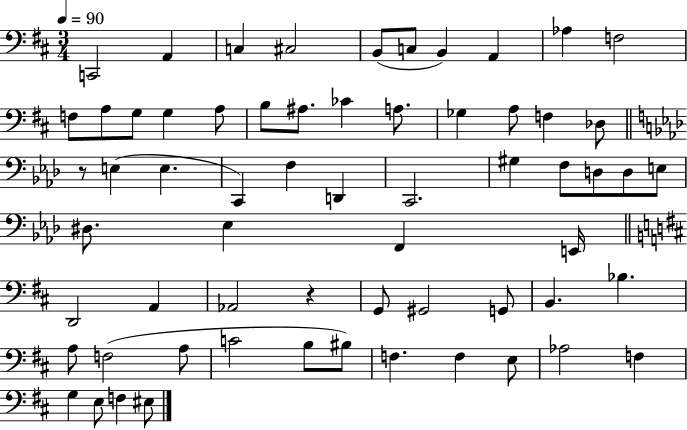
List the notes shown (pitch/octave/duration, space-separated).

C2/h A2/q C3/q C#3/h B2/e C3/e B2/q A2/q Ab3/q F3/h F3/e A3/e G3/e G3/q A3/e B3/e A#3/e. Cb4/q A3/e. Gb3/q A3/e F3/q Db3/e R/e E3/q E3/q. C2/q F3/q D2/q C2/h. G#3/q F3/e D3/e D3/e E3/e D#3/e. Eb3/q F2/q E2/s D2/h A2/q Ab2/h R/q G2/e G#2/h G2/e B2/q. Bb3/q. A3/e F3/h A3/e C4/h B3/e B#3/e F3/q. F3/q E3/e Ab3/h F3/q G3/q E3/e F3/q E#3/e